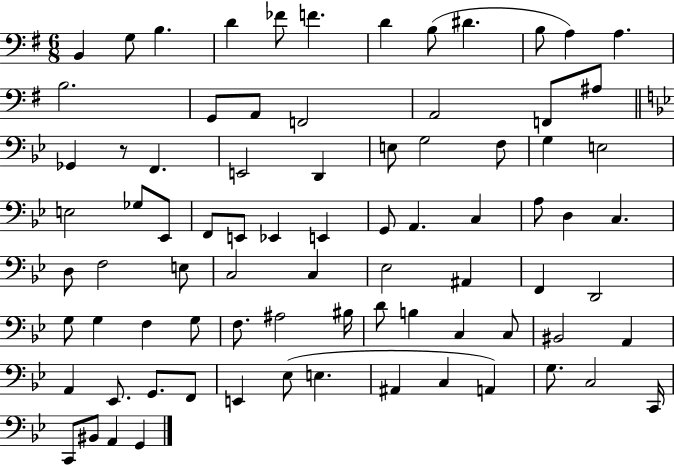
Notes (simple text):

B2/q G3/e B3/q. D4/q Fb4/e F4/q. D4/q B3/e D#4/q. B3/e A3/q A3/q. B3/h. G2/e A2/e F2/h A2/h F2/e A#3/e Gb2/q R/e F2/q. E2/h D2/q E3/e G3/h F3/e G3/q E3/h E3/h Gb3/e Eb2/e F2/e E2/e Eb2/q E2/q G2/e A2/q. C3/q A3/e D3/q C3/q. D3/e F3/h E3/e C3/h C3/q Eb3/h A#2/q F2/q D2/h G3/e G3/q F3/q G3/e F3/e. A#3/h B#3/s D4/e B3/q C3/q C3/e B#2/h A2/q A2/q Eb2/e. G2/e. F2/e E2/q Eb3/e E3/q. A#2/q C3/q A2/q G3/e. C3/h C2/s C2/e B#2/e A2/q G2/q